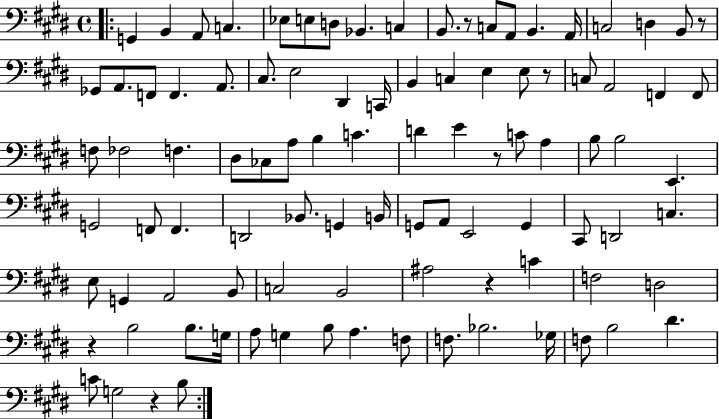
G2/q B2/q A2/e C3/q. Eb3/e E3/e D3/e Bb2/q. C3/q B2/e. R/e C3/e A2/e B2/q. A2/s C3/h D3/q B2/e R/e Gb2/e A2/e. F2/e F2/q. A2/e. C#3/e. E3/h D#2/q C2/s B2/q C3/q E3/q E3/e R/e C3/e A2/h F2/q F2/e F3/e Fb3/h F3/q. D#3/e Cb3/e A3/e B3/q C4/q. D4/q E4/q R/e C4/e A3/q B3/e B3/h E2/q. G2/h F2/e F2/q. D2/h Bb2/e. G2/q B2/s G2/e A2/e E2/h G2/q C#2/e D2/h C3/q. E3/e G2/q A2/h B2/e C3/h B2/h A#3/h R/q C4/q F3/h D3/h R/q B3/h B3/e. G3/s A3/e G3/q B3/e A3/q. F3/e F3/e. Bb3/h. Gb3/s F3/e B3/h D#4/q. C4/e G3/h R/q B3/e